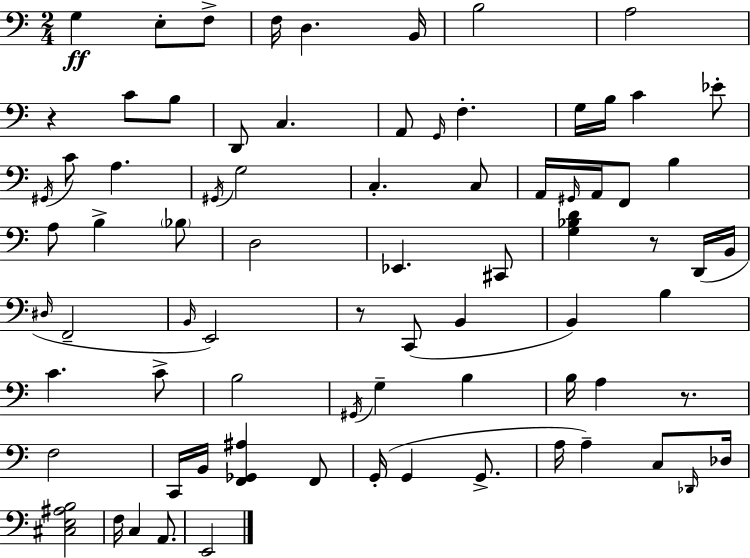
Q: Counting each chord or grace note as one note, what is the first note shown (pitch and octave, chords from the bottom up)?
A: G3